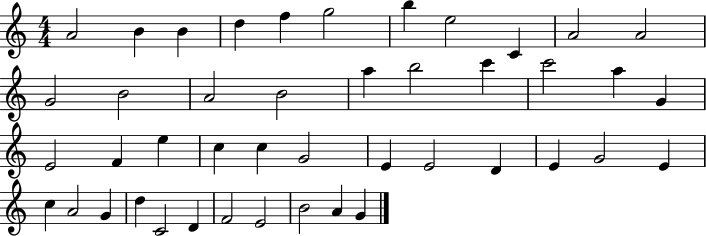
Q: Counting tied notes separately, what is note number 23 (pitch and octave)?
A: F4